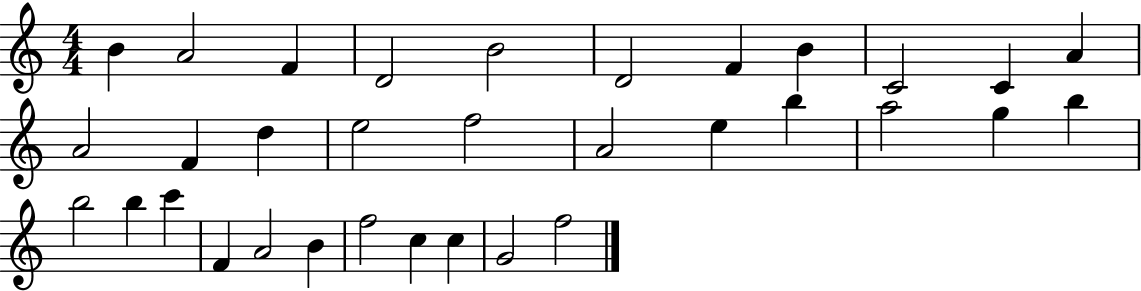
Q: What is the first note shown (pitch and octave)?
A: B4